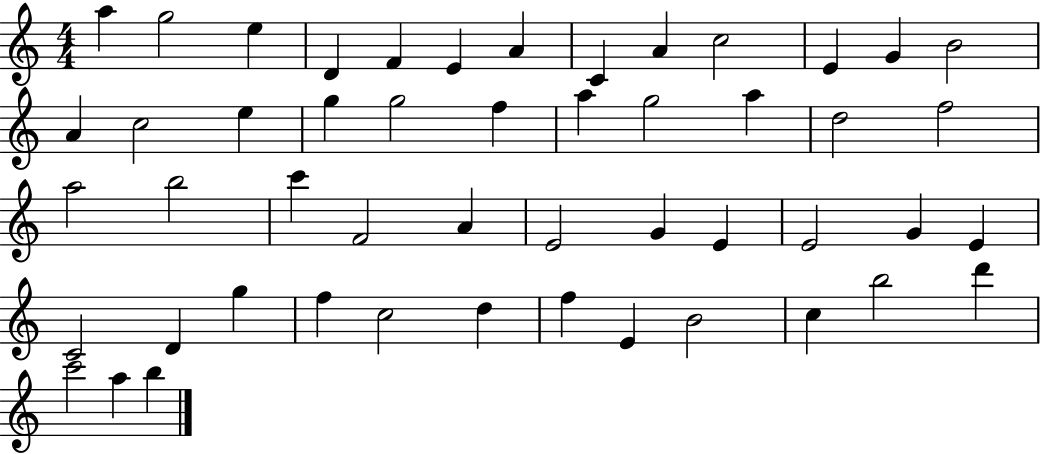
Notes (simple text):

A5/q G5/h E5/q D4/q F4/q E4/q A4/q C4/q A4/q C5/h E4/q G4/q B4/h A4/q C5/h E5/q G5/q G5/h F5/q A5/q G5/h A5/q D5/h F5/h A5/h B5/h C6/q F4/h A4/q E4/h G4/q E4/q E4/h G4/q E4/q C4/h D4/q G5/q F5/q C5/h D5/q F5/q E4/q B4/h C5/q B5/h D6/q C6/h A5/q B5/q